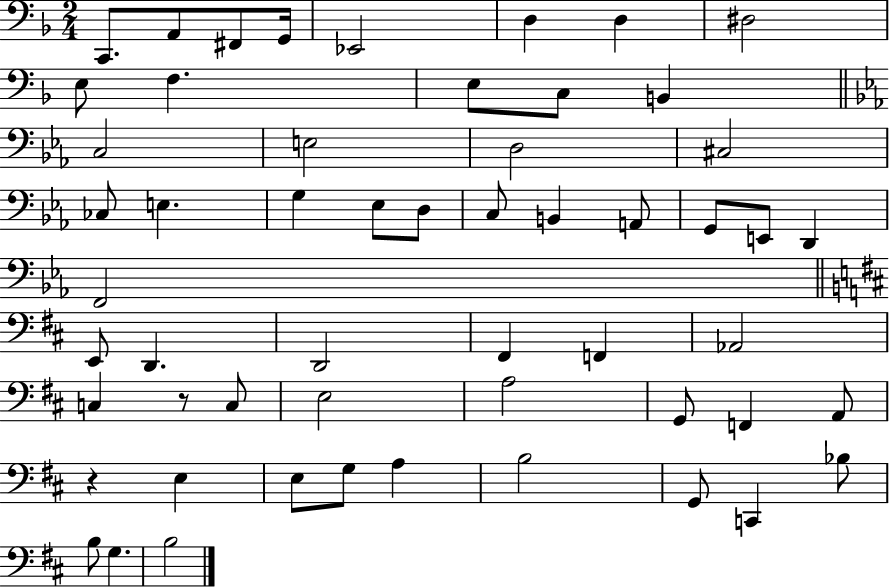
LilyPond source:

{
  \clef bass
  \numericTimeSignature
  \time 2/4
  \key f \major
  c,8. a,8 fis,8 g,16 | ees,2 | d4 d4 | dis2 | \break e8 f4. | e8 c8 b,4 | \bar "||" \break \key c \minor c2 | e2 | d2 | cis2 | \break ces8 e4. | g4 ees8 d8 | c8 b,4 a,8 | g,8 e,8 d,4 | \break f,2 | \bar "||" \break \key b \minor e,8 d,4. | d,2 | fis,4 f,4 | aes,2 | \break c4 r8 c8 | e2 | a2 | g,8 f,4 a,8 | \break r4 e4 | e8 g8 a4 | b2 | g,8 c,4 bes8 | \break b8 g4. | b2 | \bar "|."
}